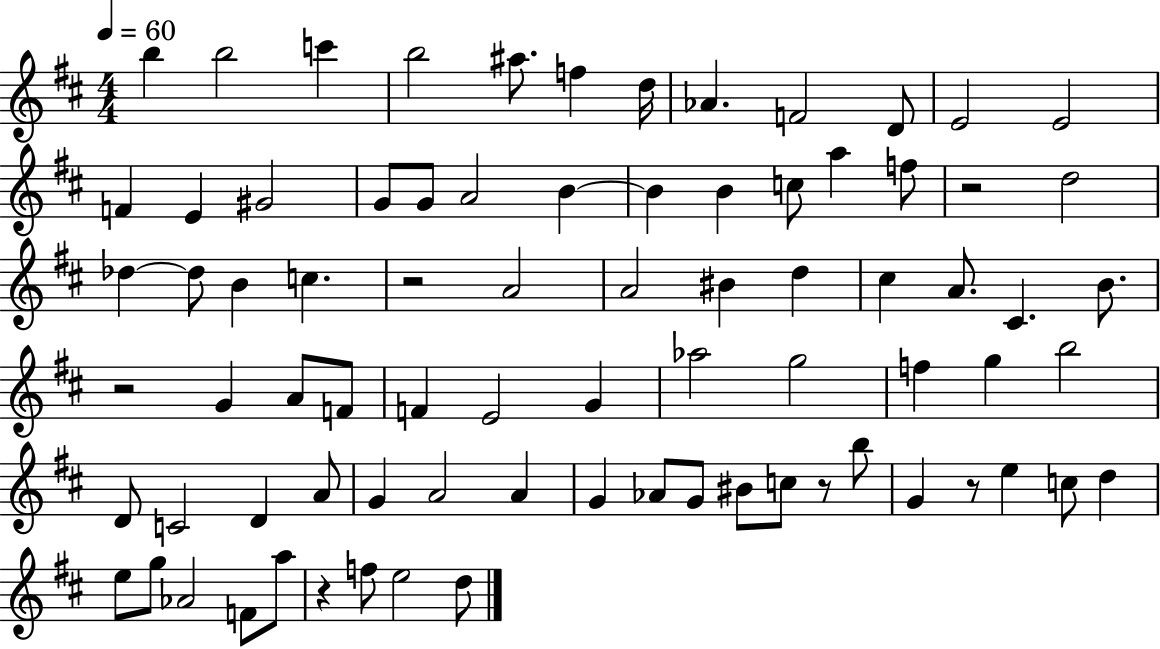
B5/q B5/h C6/q B5/h A#5/e. F5/q D5/s Ab4/q. F4/h D4/e E4/h E4/h F4/q E4/q G#4/h G4/e G4/e A4/h B4/q B4/q B4/q C5/e A5/q F5/e R/h D5/h Db5/q Db5/e B4/q C5/q. R/h A4/h A4/h B#4/q D5/q C#5/q A4/e. C#4/q. B4/e. R/h G4/q A4/e F4/e F4/q E4/h G4/q Ab5/h G5/h F5/q G5/q B5/h D4/e C4/h D4/q A4/e G4/q A4/h A4/q G4/q Ab4/e G4/e B#4/e C5/e R/e B5/e G4/q R/e E5/q C5/e D5/q E5/e G5/e Ab4/h F4/e A5/e R/q F5/e E5/h D5/e